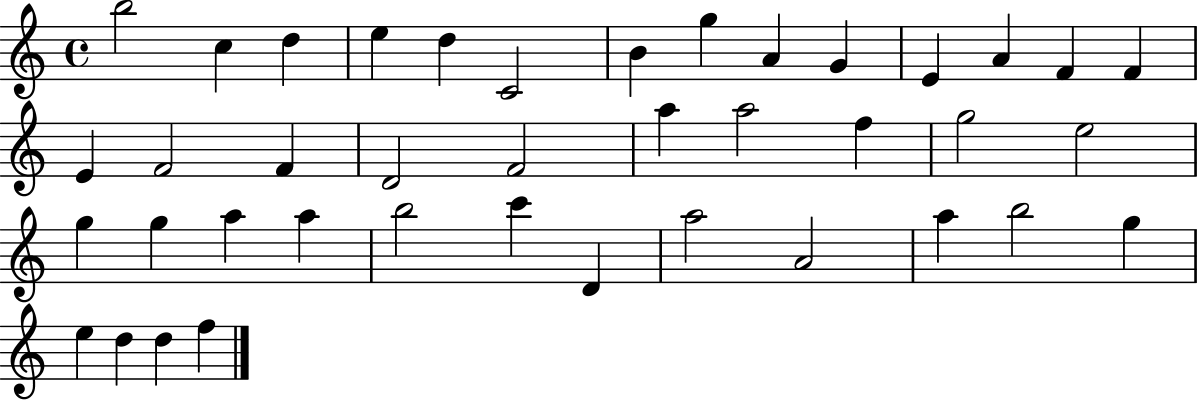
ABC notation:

X:1
T:
M:C
L:1/8
K:C
b4 c2 d2 | e2 d2 C4 | B2 g2 A2 G2 | E2 A2 F2 F2 |
E2 F4 F2 | D4 F4 | a2 a4 f2 | g4 e4 |
g2 g2 a2 a2 | b4 c'2 D2 | a4 A4 | a2 b4 g2 |
e2 d2 d2 f2 |]